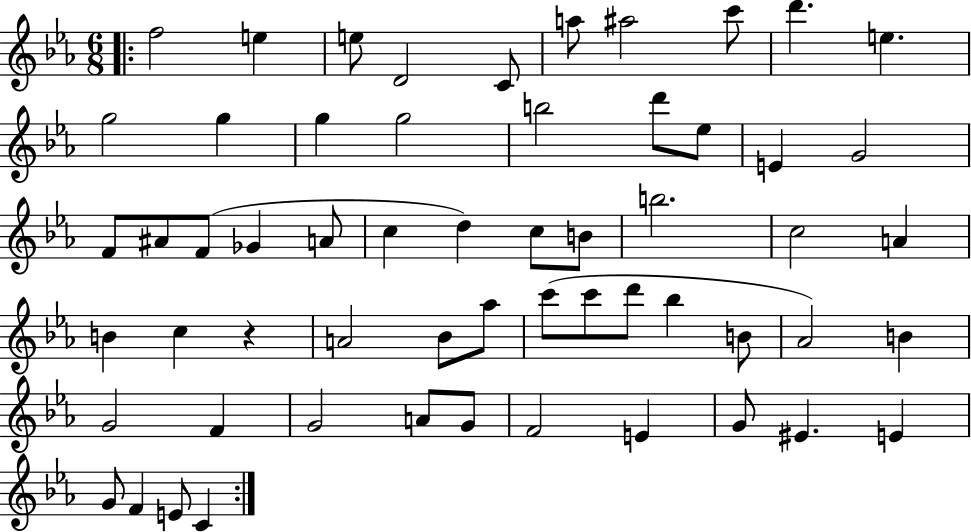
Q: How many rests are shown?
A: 1